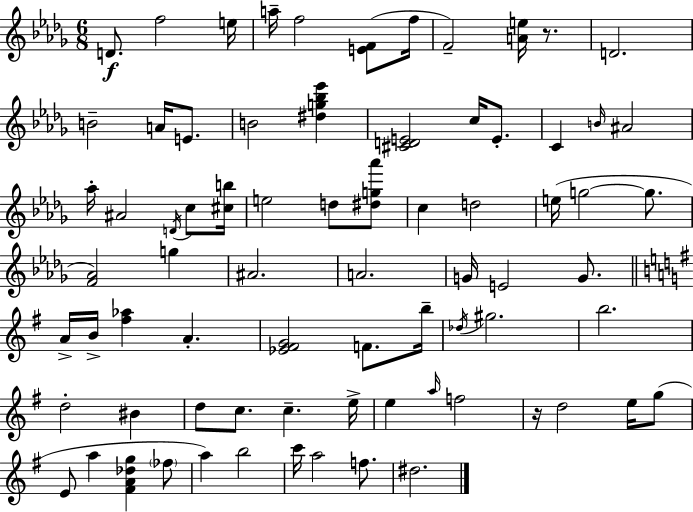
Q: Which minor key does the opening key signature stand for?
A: Bb minor